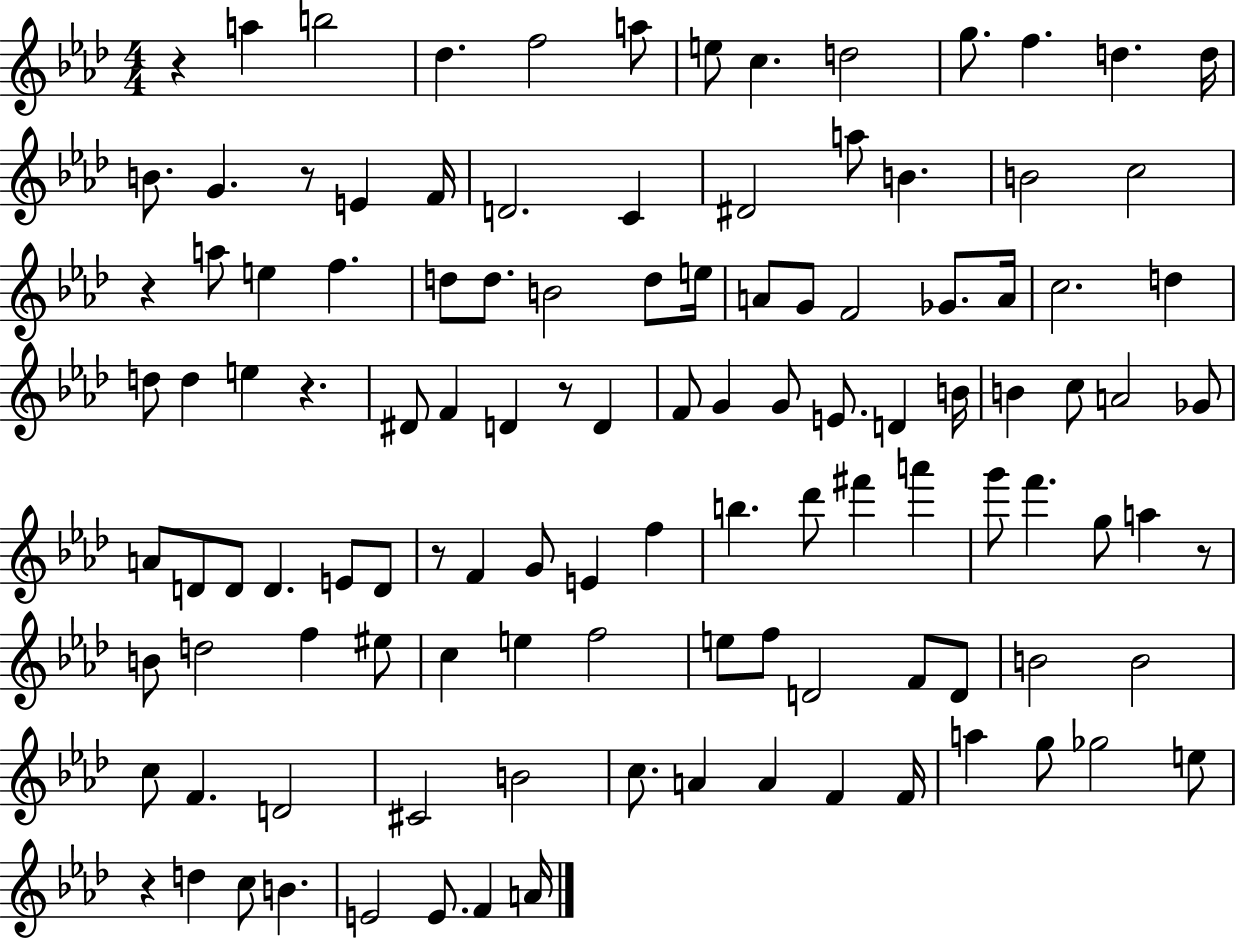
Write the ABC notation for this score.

X:1
T:
M:4/4
L:1/8
K:Ab
z2 =a2 =b4 | d3 f4 =a | =e c3 =d4 | g3/2 f3 =d3 =d/2 |
=B3/2 G3 z =E2 F/2 | =D6 C2 | ^D4 =a =B3 | =B4 c4 |
z2 =a =e2 f3 | =d =d3/2 =B4 =d =e/2 | =A G F4 _G3/2 =A/2 | c6 =d2 |
=d =d2 =e2 z3 | ^D F2 =D2 z =D2 | F G2 G =E3/2 =D2 =B/2 | =B2 c =A4 _G |
=A =D =D =D3 =E =D | z F2 G =E2 f2 | =b3 d' ^f'2 =a'2 | g' f'3 g =a2 z |
=B =d4 f2 ^e | c2 =e2 f4 | =e f =D4 F =D | =B4 =B4 |
c F3 =D4 | ^C4 =B4 | c3/2 =A2 =A2 F2 F/2 | =a2 g _g4 =e |
z2 =d2 c =B3 | =E4 =E3/2 F2 =A/2 |]